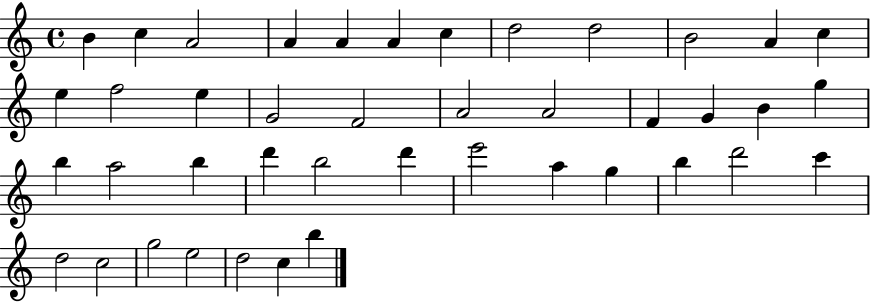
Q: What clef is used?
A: treble